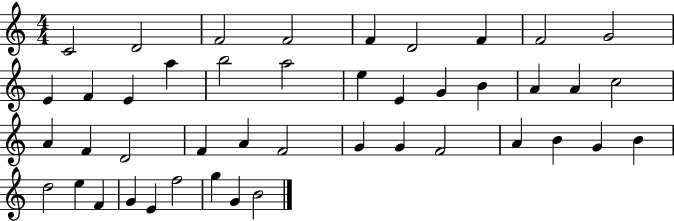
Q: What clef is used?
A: treble